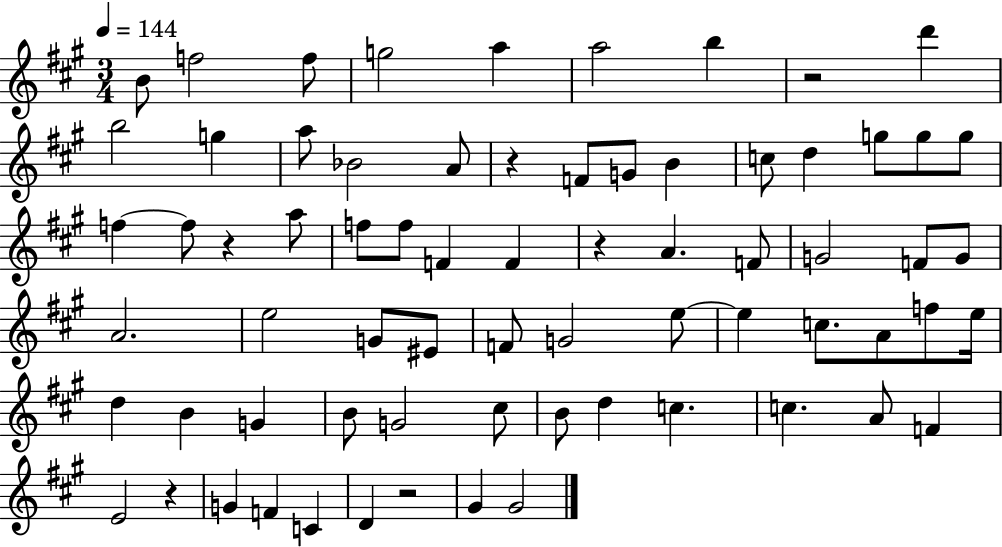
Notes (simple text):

B4/e F5/h F5/e G5/h A5/q A5/h B5/q R/h D6/q B5/h G5/q A5/e Bb4/h A4/e R/q F4/e G4/e B4/q C5/e D5/q G5/e G5/e G5/e F5/q F5/e R/q A5/e F5/e F5/e F4/q F4/q R/q A4/q. F4/e G4/h F4/e G4/e A4/h. E5/h G4/e E#4/e F4/e G4/h E5/e E5/q C5/e. A4/e F5/e E5/s D5/q B4/q G4/q B4/e G4/h C#5/e B4/e D5/q C5/q. C5/q. A4/e F4/q E4/h R/q G4/q F4/q C4/q D4/q R/h G#4/q G#4/h